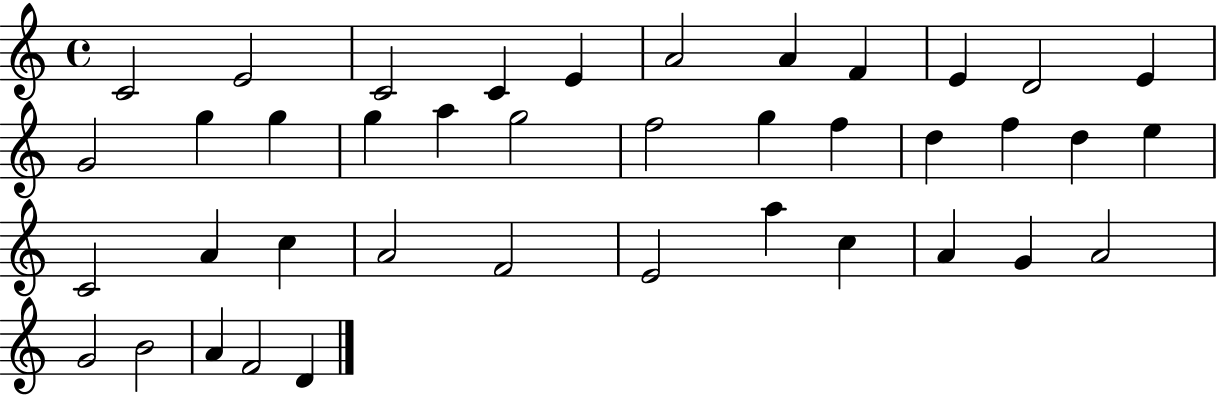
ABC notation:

X:1
T:
M:C
L:1/8
K:C
C4 E4 | C4 C2 E2 | A4 A2 F2 | E2 D4 E2 |
G4 g2 g2 | g2 a2 g4 | f4 g2 f2 | d2 f2 d2 e2 |
C4 A2 c2 | A4 F4 | E4 a2 c2 | A2 G2 A4 |
G4 B4 | A2 F4 D2 |]